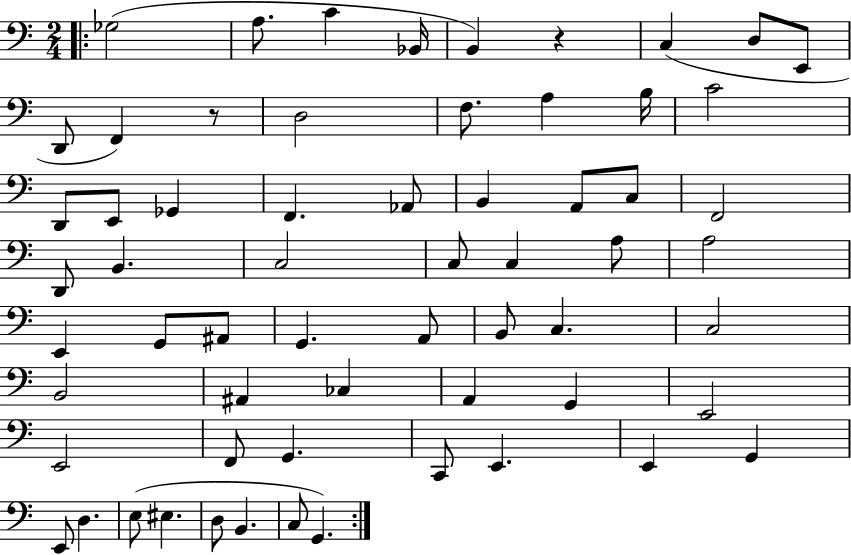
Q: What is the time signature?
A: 2/4